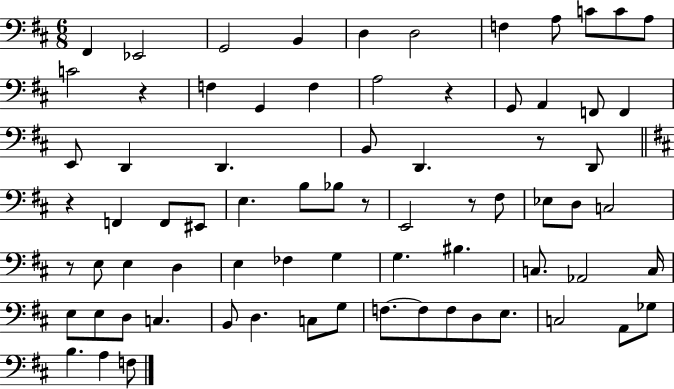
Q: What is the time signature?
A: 6/8